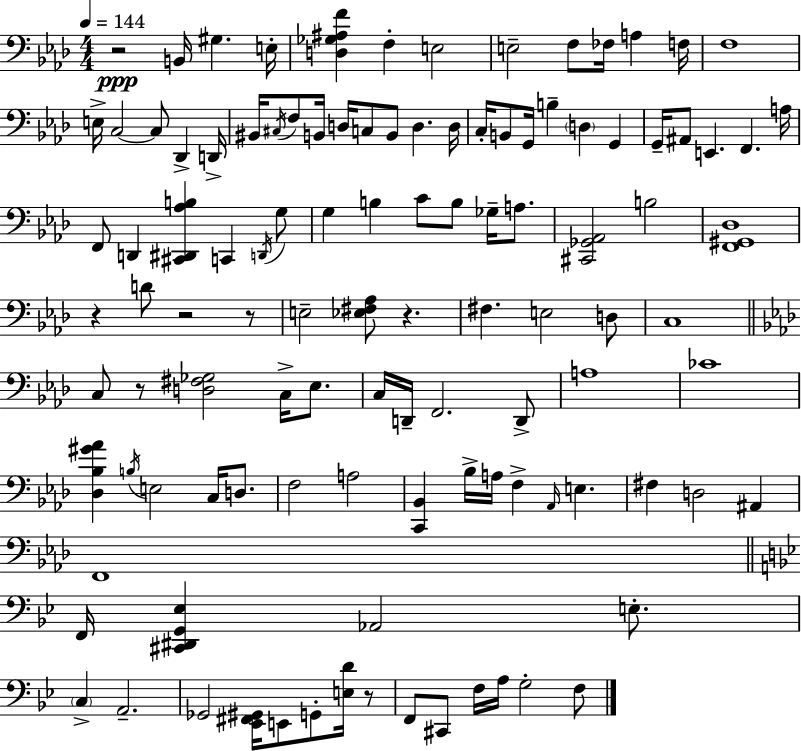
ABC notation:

X:1
T:
M:4/4
L:1/8
Q:1/4=144
K:Fm clef=bass
!ppp!z4 =B,,/2 ^G,3 .=E,/2 | [=D,_G,^A,F]2 .F,2 =E,4 | !tenuto!=E,4 F, _F,/2 =A,2 =F,/2 | F,8 |
!accent!=E,/2 C,4- C, !accent!D,,2 !accent!=D,,/2 | ^B,,/2 {/^C,/2} F, =B,,/2 =D,/2 =C, =B,, =D,3 =D,/2 | .C,/2 =B,, G,,/2 !tenuto!=B,2 =D,2 G,,2 | !tenuto!G,,/2 ^A,, =E,,3 F,,3 =A,/2 |
F,, =D,,2 [^C,,^D,,A,=B,]2 =C,,2 {/=D,,/2} G, | G,2 =B,2 C =B, !tenuto!_G,/2 =A,3/2 | [^C,,_G,,A,,]4 =B,4 | [F,,^G,,D,]8 |
z2 =D z4 z | !tenuto!=E,4 [_E,^F,A,] z3 | ^F,3 =E,4 =D, | C,8 ||
K:Ab clef=bass
C, z [=D,^F,_G,]4 !accent!C,/2 E,3/2 | C,/2 !tenuto!=D,,/2 F,,6 !accent!=D,, | =A,8 | _C8 |
[D,B,^GA]2 {/=B,/2} =E,4 C,/2 =D,3/2 | F,4 =A,4 | [C,,B,,]2 !accent!B,/2 =A,/2 !accent!F,2 {_A,,/2} =E,3 | ^F,2 =D,4 ^A,,2 |
F,,8 ||
K:Bb clef=bass
F,,/2 [^C,,^D,,G,,E,]2 _A,,4 .=E,3/2 | !accent!C,2 !tenuto!A,,6 | _G,,4 [E,,^F,,^G,,]/2 =E,, .=G,, [=E,D]/2 z | F,, ^C,, F,/2 A,/2 .G,4 F, |]